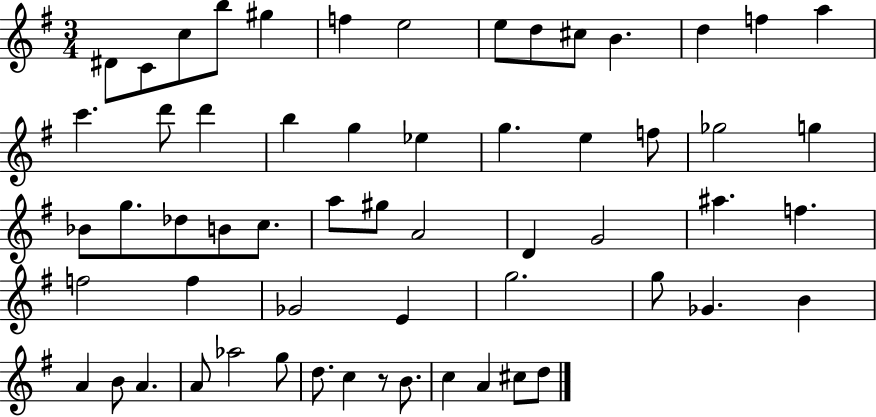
X:1
T:
M:3/4
L:1/8
K:G
^D C c b ^g2 | =f2 e4 | e d ^c B3 | d2 =f2 a2 |
c'3 d' d'2 | b2 g2 _e2 | g3 e2 =f | _g4 =g2 |
_B g3/2 _d =B c3/2 | a ^g A4 | D2 G4 | ^a3 =f3 |
=f4 =f2 | _G4 E2 | g6 | g _G3 B2 |
A2 B A3 | A _a4 g | d3/2 c2 z B3/2 | c2 A2 ^c d |]